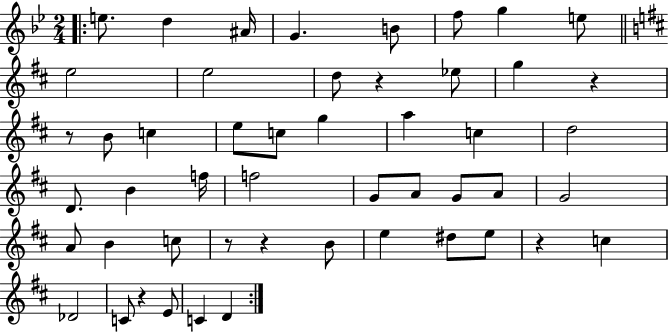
{
  \clef treble
  \numericTimeSignature
  \time 2/4
  \key bes \major
  \repeat volta 2 { \bar ".|:" e''8. d''4 ais'16 | g'4. b'8 | f''8 g''4 e''8 | \bar "||" \break \key d \major e''2 | e''2 | d''8 r4 ees''8 | g''4 r4 | \break r8 b'8 c''4 | e''8 c''8 g''4 | a''4 c''4 | d''2 | \break d'8. b'4 f''16 | f''2 | g'8 a'8 g'8 a'8 | g'2 | \break a'8 b'4 c''8 | r8 r4 b'8 | e''4 dis''8 e''8 | r4 c''4 | \break des'2 | c'8 r4 e'8 | c'4 d'4 | }
}